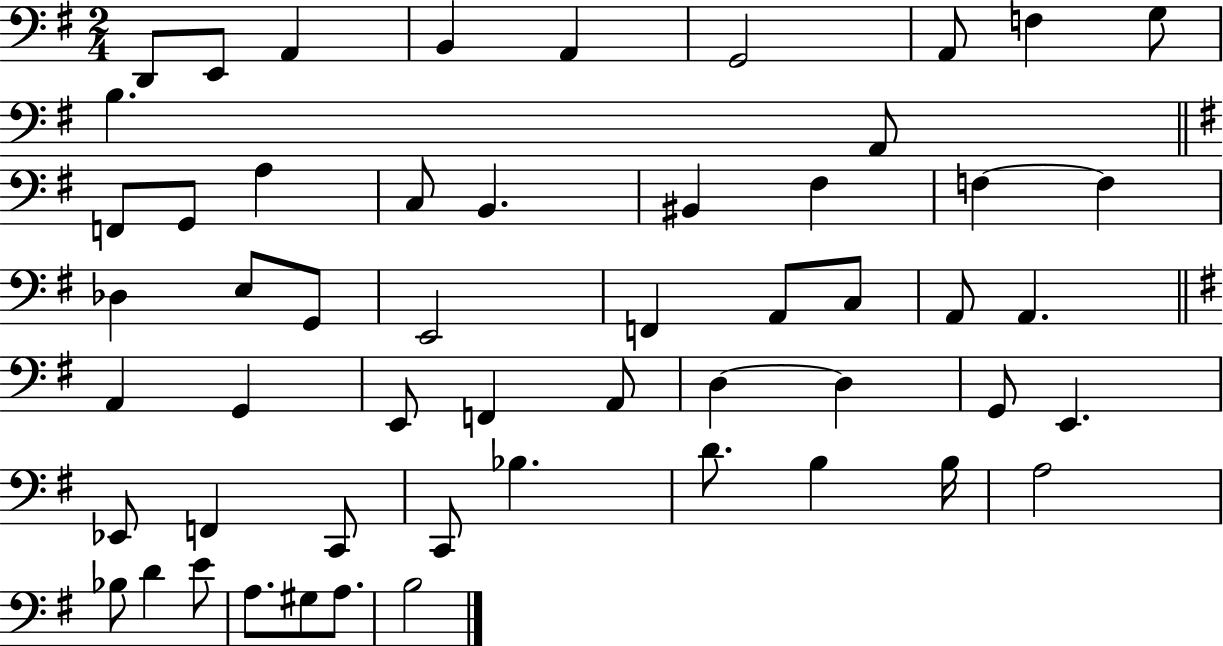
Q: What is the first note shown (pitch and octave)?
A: D2